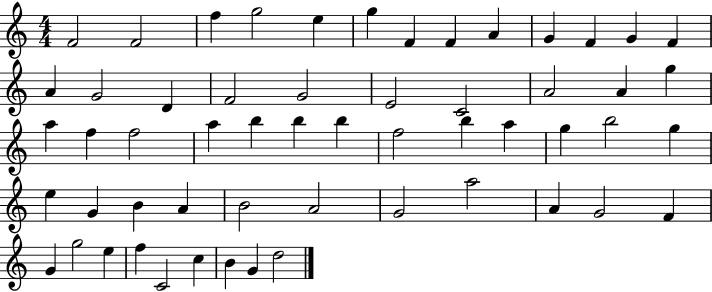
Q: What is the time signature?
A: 4/4